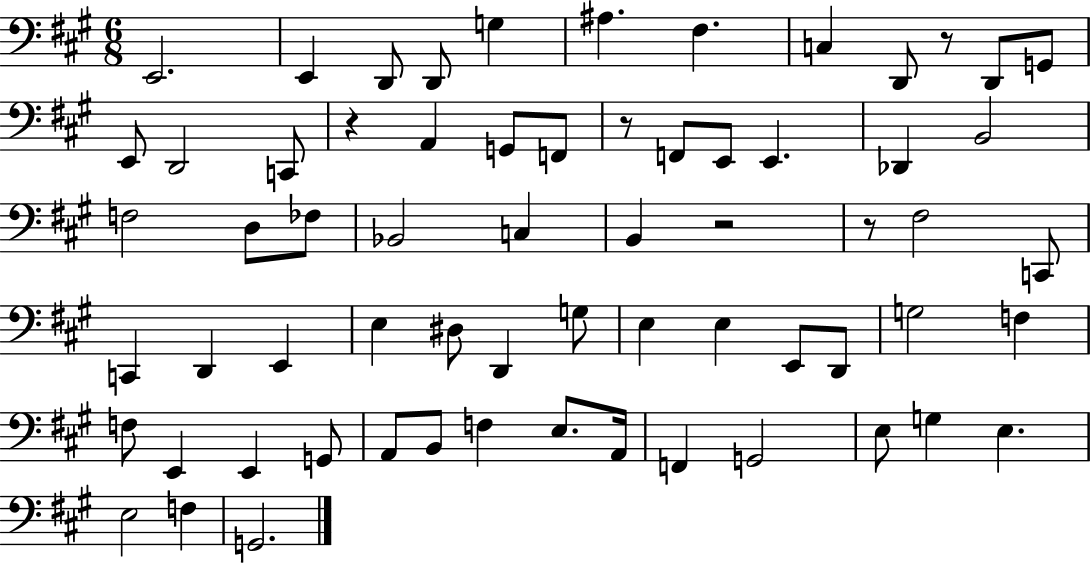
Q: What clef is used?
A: bass